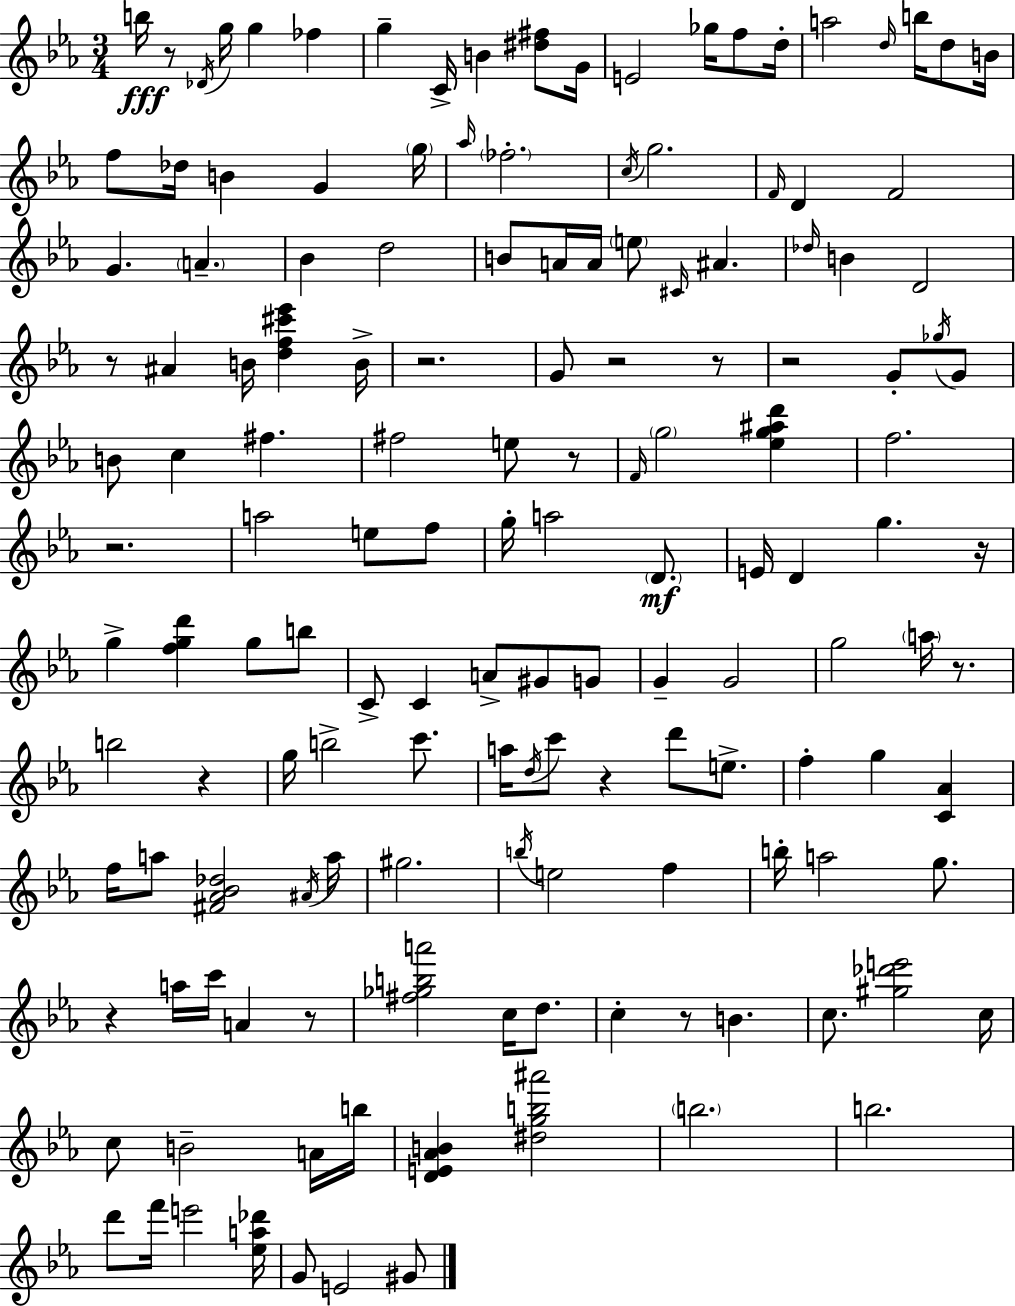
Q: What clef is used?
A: treble